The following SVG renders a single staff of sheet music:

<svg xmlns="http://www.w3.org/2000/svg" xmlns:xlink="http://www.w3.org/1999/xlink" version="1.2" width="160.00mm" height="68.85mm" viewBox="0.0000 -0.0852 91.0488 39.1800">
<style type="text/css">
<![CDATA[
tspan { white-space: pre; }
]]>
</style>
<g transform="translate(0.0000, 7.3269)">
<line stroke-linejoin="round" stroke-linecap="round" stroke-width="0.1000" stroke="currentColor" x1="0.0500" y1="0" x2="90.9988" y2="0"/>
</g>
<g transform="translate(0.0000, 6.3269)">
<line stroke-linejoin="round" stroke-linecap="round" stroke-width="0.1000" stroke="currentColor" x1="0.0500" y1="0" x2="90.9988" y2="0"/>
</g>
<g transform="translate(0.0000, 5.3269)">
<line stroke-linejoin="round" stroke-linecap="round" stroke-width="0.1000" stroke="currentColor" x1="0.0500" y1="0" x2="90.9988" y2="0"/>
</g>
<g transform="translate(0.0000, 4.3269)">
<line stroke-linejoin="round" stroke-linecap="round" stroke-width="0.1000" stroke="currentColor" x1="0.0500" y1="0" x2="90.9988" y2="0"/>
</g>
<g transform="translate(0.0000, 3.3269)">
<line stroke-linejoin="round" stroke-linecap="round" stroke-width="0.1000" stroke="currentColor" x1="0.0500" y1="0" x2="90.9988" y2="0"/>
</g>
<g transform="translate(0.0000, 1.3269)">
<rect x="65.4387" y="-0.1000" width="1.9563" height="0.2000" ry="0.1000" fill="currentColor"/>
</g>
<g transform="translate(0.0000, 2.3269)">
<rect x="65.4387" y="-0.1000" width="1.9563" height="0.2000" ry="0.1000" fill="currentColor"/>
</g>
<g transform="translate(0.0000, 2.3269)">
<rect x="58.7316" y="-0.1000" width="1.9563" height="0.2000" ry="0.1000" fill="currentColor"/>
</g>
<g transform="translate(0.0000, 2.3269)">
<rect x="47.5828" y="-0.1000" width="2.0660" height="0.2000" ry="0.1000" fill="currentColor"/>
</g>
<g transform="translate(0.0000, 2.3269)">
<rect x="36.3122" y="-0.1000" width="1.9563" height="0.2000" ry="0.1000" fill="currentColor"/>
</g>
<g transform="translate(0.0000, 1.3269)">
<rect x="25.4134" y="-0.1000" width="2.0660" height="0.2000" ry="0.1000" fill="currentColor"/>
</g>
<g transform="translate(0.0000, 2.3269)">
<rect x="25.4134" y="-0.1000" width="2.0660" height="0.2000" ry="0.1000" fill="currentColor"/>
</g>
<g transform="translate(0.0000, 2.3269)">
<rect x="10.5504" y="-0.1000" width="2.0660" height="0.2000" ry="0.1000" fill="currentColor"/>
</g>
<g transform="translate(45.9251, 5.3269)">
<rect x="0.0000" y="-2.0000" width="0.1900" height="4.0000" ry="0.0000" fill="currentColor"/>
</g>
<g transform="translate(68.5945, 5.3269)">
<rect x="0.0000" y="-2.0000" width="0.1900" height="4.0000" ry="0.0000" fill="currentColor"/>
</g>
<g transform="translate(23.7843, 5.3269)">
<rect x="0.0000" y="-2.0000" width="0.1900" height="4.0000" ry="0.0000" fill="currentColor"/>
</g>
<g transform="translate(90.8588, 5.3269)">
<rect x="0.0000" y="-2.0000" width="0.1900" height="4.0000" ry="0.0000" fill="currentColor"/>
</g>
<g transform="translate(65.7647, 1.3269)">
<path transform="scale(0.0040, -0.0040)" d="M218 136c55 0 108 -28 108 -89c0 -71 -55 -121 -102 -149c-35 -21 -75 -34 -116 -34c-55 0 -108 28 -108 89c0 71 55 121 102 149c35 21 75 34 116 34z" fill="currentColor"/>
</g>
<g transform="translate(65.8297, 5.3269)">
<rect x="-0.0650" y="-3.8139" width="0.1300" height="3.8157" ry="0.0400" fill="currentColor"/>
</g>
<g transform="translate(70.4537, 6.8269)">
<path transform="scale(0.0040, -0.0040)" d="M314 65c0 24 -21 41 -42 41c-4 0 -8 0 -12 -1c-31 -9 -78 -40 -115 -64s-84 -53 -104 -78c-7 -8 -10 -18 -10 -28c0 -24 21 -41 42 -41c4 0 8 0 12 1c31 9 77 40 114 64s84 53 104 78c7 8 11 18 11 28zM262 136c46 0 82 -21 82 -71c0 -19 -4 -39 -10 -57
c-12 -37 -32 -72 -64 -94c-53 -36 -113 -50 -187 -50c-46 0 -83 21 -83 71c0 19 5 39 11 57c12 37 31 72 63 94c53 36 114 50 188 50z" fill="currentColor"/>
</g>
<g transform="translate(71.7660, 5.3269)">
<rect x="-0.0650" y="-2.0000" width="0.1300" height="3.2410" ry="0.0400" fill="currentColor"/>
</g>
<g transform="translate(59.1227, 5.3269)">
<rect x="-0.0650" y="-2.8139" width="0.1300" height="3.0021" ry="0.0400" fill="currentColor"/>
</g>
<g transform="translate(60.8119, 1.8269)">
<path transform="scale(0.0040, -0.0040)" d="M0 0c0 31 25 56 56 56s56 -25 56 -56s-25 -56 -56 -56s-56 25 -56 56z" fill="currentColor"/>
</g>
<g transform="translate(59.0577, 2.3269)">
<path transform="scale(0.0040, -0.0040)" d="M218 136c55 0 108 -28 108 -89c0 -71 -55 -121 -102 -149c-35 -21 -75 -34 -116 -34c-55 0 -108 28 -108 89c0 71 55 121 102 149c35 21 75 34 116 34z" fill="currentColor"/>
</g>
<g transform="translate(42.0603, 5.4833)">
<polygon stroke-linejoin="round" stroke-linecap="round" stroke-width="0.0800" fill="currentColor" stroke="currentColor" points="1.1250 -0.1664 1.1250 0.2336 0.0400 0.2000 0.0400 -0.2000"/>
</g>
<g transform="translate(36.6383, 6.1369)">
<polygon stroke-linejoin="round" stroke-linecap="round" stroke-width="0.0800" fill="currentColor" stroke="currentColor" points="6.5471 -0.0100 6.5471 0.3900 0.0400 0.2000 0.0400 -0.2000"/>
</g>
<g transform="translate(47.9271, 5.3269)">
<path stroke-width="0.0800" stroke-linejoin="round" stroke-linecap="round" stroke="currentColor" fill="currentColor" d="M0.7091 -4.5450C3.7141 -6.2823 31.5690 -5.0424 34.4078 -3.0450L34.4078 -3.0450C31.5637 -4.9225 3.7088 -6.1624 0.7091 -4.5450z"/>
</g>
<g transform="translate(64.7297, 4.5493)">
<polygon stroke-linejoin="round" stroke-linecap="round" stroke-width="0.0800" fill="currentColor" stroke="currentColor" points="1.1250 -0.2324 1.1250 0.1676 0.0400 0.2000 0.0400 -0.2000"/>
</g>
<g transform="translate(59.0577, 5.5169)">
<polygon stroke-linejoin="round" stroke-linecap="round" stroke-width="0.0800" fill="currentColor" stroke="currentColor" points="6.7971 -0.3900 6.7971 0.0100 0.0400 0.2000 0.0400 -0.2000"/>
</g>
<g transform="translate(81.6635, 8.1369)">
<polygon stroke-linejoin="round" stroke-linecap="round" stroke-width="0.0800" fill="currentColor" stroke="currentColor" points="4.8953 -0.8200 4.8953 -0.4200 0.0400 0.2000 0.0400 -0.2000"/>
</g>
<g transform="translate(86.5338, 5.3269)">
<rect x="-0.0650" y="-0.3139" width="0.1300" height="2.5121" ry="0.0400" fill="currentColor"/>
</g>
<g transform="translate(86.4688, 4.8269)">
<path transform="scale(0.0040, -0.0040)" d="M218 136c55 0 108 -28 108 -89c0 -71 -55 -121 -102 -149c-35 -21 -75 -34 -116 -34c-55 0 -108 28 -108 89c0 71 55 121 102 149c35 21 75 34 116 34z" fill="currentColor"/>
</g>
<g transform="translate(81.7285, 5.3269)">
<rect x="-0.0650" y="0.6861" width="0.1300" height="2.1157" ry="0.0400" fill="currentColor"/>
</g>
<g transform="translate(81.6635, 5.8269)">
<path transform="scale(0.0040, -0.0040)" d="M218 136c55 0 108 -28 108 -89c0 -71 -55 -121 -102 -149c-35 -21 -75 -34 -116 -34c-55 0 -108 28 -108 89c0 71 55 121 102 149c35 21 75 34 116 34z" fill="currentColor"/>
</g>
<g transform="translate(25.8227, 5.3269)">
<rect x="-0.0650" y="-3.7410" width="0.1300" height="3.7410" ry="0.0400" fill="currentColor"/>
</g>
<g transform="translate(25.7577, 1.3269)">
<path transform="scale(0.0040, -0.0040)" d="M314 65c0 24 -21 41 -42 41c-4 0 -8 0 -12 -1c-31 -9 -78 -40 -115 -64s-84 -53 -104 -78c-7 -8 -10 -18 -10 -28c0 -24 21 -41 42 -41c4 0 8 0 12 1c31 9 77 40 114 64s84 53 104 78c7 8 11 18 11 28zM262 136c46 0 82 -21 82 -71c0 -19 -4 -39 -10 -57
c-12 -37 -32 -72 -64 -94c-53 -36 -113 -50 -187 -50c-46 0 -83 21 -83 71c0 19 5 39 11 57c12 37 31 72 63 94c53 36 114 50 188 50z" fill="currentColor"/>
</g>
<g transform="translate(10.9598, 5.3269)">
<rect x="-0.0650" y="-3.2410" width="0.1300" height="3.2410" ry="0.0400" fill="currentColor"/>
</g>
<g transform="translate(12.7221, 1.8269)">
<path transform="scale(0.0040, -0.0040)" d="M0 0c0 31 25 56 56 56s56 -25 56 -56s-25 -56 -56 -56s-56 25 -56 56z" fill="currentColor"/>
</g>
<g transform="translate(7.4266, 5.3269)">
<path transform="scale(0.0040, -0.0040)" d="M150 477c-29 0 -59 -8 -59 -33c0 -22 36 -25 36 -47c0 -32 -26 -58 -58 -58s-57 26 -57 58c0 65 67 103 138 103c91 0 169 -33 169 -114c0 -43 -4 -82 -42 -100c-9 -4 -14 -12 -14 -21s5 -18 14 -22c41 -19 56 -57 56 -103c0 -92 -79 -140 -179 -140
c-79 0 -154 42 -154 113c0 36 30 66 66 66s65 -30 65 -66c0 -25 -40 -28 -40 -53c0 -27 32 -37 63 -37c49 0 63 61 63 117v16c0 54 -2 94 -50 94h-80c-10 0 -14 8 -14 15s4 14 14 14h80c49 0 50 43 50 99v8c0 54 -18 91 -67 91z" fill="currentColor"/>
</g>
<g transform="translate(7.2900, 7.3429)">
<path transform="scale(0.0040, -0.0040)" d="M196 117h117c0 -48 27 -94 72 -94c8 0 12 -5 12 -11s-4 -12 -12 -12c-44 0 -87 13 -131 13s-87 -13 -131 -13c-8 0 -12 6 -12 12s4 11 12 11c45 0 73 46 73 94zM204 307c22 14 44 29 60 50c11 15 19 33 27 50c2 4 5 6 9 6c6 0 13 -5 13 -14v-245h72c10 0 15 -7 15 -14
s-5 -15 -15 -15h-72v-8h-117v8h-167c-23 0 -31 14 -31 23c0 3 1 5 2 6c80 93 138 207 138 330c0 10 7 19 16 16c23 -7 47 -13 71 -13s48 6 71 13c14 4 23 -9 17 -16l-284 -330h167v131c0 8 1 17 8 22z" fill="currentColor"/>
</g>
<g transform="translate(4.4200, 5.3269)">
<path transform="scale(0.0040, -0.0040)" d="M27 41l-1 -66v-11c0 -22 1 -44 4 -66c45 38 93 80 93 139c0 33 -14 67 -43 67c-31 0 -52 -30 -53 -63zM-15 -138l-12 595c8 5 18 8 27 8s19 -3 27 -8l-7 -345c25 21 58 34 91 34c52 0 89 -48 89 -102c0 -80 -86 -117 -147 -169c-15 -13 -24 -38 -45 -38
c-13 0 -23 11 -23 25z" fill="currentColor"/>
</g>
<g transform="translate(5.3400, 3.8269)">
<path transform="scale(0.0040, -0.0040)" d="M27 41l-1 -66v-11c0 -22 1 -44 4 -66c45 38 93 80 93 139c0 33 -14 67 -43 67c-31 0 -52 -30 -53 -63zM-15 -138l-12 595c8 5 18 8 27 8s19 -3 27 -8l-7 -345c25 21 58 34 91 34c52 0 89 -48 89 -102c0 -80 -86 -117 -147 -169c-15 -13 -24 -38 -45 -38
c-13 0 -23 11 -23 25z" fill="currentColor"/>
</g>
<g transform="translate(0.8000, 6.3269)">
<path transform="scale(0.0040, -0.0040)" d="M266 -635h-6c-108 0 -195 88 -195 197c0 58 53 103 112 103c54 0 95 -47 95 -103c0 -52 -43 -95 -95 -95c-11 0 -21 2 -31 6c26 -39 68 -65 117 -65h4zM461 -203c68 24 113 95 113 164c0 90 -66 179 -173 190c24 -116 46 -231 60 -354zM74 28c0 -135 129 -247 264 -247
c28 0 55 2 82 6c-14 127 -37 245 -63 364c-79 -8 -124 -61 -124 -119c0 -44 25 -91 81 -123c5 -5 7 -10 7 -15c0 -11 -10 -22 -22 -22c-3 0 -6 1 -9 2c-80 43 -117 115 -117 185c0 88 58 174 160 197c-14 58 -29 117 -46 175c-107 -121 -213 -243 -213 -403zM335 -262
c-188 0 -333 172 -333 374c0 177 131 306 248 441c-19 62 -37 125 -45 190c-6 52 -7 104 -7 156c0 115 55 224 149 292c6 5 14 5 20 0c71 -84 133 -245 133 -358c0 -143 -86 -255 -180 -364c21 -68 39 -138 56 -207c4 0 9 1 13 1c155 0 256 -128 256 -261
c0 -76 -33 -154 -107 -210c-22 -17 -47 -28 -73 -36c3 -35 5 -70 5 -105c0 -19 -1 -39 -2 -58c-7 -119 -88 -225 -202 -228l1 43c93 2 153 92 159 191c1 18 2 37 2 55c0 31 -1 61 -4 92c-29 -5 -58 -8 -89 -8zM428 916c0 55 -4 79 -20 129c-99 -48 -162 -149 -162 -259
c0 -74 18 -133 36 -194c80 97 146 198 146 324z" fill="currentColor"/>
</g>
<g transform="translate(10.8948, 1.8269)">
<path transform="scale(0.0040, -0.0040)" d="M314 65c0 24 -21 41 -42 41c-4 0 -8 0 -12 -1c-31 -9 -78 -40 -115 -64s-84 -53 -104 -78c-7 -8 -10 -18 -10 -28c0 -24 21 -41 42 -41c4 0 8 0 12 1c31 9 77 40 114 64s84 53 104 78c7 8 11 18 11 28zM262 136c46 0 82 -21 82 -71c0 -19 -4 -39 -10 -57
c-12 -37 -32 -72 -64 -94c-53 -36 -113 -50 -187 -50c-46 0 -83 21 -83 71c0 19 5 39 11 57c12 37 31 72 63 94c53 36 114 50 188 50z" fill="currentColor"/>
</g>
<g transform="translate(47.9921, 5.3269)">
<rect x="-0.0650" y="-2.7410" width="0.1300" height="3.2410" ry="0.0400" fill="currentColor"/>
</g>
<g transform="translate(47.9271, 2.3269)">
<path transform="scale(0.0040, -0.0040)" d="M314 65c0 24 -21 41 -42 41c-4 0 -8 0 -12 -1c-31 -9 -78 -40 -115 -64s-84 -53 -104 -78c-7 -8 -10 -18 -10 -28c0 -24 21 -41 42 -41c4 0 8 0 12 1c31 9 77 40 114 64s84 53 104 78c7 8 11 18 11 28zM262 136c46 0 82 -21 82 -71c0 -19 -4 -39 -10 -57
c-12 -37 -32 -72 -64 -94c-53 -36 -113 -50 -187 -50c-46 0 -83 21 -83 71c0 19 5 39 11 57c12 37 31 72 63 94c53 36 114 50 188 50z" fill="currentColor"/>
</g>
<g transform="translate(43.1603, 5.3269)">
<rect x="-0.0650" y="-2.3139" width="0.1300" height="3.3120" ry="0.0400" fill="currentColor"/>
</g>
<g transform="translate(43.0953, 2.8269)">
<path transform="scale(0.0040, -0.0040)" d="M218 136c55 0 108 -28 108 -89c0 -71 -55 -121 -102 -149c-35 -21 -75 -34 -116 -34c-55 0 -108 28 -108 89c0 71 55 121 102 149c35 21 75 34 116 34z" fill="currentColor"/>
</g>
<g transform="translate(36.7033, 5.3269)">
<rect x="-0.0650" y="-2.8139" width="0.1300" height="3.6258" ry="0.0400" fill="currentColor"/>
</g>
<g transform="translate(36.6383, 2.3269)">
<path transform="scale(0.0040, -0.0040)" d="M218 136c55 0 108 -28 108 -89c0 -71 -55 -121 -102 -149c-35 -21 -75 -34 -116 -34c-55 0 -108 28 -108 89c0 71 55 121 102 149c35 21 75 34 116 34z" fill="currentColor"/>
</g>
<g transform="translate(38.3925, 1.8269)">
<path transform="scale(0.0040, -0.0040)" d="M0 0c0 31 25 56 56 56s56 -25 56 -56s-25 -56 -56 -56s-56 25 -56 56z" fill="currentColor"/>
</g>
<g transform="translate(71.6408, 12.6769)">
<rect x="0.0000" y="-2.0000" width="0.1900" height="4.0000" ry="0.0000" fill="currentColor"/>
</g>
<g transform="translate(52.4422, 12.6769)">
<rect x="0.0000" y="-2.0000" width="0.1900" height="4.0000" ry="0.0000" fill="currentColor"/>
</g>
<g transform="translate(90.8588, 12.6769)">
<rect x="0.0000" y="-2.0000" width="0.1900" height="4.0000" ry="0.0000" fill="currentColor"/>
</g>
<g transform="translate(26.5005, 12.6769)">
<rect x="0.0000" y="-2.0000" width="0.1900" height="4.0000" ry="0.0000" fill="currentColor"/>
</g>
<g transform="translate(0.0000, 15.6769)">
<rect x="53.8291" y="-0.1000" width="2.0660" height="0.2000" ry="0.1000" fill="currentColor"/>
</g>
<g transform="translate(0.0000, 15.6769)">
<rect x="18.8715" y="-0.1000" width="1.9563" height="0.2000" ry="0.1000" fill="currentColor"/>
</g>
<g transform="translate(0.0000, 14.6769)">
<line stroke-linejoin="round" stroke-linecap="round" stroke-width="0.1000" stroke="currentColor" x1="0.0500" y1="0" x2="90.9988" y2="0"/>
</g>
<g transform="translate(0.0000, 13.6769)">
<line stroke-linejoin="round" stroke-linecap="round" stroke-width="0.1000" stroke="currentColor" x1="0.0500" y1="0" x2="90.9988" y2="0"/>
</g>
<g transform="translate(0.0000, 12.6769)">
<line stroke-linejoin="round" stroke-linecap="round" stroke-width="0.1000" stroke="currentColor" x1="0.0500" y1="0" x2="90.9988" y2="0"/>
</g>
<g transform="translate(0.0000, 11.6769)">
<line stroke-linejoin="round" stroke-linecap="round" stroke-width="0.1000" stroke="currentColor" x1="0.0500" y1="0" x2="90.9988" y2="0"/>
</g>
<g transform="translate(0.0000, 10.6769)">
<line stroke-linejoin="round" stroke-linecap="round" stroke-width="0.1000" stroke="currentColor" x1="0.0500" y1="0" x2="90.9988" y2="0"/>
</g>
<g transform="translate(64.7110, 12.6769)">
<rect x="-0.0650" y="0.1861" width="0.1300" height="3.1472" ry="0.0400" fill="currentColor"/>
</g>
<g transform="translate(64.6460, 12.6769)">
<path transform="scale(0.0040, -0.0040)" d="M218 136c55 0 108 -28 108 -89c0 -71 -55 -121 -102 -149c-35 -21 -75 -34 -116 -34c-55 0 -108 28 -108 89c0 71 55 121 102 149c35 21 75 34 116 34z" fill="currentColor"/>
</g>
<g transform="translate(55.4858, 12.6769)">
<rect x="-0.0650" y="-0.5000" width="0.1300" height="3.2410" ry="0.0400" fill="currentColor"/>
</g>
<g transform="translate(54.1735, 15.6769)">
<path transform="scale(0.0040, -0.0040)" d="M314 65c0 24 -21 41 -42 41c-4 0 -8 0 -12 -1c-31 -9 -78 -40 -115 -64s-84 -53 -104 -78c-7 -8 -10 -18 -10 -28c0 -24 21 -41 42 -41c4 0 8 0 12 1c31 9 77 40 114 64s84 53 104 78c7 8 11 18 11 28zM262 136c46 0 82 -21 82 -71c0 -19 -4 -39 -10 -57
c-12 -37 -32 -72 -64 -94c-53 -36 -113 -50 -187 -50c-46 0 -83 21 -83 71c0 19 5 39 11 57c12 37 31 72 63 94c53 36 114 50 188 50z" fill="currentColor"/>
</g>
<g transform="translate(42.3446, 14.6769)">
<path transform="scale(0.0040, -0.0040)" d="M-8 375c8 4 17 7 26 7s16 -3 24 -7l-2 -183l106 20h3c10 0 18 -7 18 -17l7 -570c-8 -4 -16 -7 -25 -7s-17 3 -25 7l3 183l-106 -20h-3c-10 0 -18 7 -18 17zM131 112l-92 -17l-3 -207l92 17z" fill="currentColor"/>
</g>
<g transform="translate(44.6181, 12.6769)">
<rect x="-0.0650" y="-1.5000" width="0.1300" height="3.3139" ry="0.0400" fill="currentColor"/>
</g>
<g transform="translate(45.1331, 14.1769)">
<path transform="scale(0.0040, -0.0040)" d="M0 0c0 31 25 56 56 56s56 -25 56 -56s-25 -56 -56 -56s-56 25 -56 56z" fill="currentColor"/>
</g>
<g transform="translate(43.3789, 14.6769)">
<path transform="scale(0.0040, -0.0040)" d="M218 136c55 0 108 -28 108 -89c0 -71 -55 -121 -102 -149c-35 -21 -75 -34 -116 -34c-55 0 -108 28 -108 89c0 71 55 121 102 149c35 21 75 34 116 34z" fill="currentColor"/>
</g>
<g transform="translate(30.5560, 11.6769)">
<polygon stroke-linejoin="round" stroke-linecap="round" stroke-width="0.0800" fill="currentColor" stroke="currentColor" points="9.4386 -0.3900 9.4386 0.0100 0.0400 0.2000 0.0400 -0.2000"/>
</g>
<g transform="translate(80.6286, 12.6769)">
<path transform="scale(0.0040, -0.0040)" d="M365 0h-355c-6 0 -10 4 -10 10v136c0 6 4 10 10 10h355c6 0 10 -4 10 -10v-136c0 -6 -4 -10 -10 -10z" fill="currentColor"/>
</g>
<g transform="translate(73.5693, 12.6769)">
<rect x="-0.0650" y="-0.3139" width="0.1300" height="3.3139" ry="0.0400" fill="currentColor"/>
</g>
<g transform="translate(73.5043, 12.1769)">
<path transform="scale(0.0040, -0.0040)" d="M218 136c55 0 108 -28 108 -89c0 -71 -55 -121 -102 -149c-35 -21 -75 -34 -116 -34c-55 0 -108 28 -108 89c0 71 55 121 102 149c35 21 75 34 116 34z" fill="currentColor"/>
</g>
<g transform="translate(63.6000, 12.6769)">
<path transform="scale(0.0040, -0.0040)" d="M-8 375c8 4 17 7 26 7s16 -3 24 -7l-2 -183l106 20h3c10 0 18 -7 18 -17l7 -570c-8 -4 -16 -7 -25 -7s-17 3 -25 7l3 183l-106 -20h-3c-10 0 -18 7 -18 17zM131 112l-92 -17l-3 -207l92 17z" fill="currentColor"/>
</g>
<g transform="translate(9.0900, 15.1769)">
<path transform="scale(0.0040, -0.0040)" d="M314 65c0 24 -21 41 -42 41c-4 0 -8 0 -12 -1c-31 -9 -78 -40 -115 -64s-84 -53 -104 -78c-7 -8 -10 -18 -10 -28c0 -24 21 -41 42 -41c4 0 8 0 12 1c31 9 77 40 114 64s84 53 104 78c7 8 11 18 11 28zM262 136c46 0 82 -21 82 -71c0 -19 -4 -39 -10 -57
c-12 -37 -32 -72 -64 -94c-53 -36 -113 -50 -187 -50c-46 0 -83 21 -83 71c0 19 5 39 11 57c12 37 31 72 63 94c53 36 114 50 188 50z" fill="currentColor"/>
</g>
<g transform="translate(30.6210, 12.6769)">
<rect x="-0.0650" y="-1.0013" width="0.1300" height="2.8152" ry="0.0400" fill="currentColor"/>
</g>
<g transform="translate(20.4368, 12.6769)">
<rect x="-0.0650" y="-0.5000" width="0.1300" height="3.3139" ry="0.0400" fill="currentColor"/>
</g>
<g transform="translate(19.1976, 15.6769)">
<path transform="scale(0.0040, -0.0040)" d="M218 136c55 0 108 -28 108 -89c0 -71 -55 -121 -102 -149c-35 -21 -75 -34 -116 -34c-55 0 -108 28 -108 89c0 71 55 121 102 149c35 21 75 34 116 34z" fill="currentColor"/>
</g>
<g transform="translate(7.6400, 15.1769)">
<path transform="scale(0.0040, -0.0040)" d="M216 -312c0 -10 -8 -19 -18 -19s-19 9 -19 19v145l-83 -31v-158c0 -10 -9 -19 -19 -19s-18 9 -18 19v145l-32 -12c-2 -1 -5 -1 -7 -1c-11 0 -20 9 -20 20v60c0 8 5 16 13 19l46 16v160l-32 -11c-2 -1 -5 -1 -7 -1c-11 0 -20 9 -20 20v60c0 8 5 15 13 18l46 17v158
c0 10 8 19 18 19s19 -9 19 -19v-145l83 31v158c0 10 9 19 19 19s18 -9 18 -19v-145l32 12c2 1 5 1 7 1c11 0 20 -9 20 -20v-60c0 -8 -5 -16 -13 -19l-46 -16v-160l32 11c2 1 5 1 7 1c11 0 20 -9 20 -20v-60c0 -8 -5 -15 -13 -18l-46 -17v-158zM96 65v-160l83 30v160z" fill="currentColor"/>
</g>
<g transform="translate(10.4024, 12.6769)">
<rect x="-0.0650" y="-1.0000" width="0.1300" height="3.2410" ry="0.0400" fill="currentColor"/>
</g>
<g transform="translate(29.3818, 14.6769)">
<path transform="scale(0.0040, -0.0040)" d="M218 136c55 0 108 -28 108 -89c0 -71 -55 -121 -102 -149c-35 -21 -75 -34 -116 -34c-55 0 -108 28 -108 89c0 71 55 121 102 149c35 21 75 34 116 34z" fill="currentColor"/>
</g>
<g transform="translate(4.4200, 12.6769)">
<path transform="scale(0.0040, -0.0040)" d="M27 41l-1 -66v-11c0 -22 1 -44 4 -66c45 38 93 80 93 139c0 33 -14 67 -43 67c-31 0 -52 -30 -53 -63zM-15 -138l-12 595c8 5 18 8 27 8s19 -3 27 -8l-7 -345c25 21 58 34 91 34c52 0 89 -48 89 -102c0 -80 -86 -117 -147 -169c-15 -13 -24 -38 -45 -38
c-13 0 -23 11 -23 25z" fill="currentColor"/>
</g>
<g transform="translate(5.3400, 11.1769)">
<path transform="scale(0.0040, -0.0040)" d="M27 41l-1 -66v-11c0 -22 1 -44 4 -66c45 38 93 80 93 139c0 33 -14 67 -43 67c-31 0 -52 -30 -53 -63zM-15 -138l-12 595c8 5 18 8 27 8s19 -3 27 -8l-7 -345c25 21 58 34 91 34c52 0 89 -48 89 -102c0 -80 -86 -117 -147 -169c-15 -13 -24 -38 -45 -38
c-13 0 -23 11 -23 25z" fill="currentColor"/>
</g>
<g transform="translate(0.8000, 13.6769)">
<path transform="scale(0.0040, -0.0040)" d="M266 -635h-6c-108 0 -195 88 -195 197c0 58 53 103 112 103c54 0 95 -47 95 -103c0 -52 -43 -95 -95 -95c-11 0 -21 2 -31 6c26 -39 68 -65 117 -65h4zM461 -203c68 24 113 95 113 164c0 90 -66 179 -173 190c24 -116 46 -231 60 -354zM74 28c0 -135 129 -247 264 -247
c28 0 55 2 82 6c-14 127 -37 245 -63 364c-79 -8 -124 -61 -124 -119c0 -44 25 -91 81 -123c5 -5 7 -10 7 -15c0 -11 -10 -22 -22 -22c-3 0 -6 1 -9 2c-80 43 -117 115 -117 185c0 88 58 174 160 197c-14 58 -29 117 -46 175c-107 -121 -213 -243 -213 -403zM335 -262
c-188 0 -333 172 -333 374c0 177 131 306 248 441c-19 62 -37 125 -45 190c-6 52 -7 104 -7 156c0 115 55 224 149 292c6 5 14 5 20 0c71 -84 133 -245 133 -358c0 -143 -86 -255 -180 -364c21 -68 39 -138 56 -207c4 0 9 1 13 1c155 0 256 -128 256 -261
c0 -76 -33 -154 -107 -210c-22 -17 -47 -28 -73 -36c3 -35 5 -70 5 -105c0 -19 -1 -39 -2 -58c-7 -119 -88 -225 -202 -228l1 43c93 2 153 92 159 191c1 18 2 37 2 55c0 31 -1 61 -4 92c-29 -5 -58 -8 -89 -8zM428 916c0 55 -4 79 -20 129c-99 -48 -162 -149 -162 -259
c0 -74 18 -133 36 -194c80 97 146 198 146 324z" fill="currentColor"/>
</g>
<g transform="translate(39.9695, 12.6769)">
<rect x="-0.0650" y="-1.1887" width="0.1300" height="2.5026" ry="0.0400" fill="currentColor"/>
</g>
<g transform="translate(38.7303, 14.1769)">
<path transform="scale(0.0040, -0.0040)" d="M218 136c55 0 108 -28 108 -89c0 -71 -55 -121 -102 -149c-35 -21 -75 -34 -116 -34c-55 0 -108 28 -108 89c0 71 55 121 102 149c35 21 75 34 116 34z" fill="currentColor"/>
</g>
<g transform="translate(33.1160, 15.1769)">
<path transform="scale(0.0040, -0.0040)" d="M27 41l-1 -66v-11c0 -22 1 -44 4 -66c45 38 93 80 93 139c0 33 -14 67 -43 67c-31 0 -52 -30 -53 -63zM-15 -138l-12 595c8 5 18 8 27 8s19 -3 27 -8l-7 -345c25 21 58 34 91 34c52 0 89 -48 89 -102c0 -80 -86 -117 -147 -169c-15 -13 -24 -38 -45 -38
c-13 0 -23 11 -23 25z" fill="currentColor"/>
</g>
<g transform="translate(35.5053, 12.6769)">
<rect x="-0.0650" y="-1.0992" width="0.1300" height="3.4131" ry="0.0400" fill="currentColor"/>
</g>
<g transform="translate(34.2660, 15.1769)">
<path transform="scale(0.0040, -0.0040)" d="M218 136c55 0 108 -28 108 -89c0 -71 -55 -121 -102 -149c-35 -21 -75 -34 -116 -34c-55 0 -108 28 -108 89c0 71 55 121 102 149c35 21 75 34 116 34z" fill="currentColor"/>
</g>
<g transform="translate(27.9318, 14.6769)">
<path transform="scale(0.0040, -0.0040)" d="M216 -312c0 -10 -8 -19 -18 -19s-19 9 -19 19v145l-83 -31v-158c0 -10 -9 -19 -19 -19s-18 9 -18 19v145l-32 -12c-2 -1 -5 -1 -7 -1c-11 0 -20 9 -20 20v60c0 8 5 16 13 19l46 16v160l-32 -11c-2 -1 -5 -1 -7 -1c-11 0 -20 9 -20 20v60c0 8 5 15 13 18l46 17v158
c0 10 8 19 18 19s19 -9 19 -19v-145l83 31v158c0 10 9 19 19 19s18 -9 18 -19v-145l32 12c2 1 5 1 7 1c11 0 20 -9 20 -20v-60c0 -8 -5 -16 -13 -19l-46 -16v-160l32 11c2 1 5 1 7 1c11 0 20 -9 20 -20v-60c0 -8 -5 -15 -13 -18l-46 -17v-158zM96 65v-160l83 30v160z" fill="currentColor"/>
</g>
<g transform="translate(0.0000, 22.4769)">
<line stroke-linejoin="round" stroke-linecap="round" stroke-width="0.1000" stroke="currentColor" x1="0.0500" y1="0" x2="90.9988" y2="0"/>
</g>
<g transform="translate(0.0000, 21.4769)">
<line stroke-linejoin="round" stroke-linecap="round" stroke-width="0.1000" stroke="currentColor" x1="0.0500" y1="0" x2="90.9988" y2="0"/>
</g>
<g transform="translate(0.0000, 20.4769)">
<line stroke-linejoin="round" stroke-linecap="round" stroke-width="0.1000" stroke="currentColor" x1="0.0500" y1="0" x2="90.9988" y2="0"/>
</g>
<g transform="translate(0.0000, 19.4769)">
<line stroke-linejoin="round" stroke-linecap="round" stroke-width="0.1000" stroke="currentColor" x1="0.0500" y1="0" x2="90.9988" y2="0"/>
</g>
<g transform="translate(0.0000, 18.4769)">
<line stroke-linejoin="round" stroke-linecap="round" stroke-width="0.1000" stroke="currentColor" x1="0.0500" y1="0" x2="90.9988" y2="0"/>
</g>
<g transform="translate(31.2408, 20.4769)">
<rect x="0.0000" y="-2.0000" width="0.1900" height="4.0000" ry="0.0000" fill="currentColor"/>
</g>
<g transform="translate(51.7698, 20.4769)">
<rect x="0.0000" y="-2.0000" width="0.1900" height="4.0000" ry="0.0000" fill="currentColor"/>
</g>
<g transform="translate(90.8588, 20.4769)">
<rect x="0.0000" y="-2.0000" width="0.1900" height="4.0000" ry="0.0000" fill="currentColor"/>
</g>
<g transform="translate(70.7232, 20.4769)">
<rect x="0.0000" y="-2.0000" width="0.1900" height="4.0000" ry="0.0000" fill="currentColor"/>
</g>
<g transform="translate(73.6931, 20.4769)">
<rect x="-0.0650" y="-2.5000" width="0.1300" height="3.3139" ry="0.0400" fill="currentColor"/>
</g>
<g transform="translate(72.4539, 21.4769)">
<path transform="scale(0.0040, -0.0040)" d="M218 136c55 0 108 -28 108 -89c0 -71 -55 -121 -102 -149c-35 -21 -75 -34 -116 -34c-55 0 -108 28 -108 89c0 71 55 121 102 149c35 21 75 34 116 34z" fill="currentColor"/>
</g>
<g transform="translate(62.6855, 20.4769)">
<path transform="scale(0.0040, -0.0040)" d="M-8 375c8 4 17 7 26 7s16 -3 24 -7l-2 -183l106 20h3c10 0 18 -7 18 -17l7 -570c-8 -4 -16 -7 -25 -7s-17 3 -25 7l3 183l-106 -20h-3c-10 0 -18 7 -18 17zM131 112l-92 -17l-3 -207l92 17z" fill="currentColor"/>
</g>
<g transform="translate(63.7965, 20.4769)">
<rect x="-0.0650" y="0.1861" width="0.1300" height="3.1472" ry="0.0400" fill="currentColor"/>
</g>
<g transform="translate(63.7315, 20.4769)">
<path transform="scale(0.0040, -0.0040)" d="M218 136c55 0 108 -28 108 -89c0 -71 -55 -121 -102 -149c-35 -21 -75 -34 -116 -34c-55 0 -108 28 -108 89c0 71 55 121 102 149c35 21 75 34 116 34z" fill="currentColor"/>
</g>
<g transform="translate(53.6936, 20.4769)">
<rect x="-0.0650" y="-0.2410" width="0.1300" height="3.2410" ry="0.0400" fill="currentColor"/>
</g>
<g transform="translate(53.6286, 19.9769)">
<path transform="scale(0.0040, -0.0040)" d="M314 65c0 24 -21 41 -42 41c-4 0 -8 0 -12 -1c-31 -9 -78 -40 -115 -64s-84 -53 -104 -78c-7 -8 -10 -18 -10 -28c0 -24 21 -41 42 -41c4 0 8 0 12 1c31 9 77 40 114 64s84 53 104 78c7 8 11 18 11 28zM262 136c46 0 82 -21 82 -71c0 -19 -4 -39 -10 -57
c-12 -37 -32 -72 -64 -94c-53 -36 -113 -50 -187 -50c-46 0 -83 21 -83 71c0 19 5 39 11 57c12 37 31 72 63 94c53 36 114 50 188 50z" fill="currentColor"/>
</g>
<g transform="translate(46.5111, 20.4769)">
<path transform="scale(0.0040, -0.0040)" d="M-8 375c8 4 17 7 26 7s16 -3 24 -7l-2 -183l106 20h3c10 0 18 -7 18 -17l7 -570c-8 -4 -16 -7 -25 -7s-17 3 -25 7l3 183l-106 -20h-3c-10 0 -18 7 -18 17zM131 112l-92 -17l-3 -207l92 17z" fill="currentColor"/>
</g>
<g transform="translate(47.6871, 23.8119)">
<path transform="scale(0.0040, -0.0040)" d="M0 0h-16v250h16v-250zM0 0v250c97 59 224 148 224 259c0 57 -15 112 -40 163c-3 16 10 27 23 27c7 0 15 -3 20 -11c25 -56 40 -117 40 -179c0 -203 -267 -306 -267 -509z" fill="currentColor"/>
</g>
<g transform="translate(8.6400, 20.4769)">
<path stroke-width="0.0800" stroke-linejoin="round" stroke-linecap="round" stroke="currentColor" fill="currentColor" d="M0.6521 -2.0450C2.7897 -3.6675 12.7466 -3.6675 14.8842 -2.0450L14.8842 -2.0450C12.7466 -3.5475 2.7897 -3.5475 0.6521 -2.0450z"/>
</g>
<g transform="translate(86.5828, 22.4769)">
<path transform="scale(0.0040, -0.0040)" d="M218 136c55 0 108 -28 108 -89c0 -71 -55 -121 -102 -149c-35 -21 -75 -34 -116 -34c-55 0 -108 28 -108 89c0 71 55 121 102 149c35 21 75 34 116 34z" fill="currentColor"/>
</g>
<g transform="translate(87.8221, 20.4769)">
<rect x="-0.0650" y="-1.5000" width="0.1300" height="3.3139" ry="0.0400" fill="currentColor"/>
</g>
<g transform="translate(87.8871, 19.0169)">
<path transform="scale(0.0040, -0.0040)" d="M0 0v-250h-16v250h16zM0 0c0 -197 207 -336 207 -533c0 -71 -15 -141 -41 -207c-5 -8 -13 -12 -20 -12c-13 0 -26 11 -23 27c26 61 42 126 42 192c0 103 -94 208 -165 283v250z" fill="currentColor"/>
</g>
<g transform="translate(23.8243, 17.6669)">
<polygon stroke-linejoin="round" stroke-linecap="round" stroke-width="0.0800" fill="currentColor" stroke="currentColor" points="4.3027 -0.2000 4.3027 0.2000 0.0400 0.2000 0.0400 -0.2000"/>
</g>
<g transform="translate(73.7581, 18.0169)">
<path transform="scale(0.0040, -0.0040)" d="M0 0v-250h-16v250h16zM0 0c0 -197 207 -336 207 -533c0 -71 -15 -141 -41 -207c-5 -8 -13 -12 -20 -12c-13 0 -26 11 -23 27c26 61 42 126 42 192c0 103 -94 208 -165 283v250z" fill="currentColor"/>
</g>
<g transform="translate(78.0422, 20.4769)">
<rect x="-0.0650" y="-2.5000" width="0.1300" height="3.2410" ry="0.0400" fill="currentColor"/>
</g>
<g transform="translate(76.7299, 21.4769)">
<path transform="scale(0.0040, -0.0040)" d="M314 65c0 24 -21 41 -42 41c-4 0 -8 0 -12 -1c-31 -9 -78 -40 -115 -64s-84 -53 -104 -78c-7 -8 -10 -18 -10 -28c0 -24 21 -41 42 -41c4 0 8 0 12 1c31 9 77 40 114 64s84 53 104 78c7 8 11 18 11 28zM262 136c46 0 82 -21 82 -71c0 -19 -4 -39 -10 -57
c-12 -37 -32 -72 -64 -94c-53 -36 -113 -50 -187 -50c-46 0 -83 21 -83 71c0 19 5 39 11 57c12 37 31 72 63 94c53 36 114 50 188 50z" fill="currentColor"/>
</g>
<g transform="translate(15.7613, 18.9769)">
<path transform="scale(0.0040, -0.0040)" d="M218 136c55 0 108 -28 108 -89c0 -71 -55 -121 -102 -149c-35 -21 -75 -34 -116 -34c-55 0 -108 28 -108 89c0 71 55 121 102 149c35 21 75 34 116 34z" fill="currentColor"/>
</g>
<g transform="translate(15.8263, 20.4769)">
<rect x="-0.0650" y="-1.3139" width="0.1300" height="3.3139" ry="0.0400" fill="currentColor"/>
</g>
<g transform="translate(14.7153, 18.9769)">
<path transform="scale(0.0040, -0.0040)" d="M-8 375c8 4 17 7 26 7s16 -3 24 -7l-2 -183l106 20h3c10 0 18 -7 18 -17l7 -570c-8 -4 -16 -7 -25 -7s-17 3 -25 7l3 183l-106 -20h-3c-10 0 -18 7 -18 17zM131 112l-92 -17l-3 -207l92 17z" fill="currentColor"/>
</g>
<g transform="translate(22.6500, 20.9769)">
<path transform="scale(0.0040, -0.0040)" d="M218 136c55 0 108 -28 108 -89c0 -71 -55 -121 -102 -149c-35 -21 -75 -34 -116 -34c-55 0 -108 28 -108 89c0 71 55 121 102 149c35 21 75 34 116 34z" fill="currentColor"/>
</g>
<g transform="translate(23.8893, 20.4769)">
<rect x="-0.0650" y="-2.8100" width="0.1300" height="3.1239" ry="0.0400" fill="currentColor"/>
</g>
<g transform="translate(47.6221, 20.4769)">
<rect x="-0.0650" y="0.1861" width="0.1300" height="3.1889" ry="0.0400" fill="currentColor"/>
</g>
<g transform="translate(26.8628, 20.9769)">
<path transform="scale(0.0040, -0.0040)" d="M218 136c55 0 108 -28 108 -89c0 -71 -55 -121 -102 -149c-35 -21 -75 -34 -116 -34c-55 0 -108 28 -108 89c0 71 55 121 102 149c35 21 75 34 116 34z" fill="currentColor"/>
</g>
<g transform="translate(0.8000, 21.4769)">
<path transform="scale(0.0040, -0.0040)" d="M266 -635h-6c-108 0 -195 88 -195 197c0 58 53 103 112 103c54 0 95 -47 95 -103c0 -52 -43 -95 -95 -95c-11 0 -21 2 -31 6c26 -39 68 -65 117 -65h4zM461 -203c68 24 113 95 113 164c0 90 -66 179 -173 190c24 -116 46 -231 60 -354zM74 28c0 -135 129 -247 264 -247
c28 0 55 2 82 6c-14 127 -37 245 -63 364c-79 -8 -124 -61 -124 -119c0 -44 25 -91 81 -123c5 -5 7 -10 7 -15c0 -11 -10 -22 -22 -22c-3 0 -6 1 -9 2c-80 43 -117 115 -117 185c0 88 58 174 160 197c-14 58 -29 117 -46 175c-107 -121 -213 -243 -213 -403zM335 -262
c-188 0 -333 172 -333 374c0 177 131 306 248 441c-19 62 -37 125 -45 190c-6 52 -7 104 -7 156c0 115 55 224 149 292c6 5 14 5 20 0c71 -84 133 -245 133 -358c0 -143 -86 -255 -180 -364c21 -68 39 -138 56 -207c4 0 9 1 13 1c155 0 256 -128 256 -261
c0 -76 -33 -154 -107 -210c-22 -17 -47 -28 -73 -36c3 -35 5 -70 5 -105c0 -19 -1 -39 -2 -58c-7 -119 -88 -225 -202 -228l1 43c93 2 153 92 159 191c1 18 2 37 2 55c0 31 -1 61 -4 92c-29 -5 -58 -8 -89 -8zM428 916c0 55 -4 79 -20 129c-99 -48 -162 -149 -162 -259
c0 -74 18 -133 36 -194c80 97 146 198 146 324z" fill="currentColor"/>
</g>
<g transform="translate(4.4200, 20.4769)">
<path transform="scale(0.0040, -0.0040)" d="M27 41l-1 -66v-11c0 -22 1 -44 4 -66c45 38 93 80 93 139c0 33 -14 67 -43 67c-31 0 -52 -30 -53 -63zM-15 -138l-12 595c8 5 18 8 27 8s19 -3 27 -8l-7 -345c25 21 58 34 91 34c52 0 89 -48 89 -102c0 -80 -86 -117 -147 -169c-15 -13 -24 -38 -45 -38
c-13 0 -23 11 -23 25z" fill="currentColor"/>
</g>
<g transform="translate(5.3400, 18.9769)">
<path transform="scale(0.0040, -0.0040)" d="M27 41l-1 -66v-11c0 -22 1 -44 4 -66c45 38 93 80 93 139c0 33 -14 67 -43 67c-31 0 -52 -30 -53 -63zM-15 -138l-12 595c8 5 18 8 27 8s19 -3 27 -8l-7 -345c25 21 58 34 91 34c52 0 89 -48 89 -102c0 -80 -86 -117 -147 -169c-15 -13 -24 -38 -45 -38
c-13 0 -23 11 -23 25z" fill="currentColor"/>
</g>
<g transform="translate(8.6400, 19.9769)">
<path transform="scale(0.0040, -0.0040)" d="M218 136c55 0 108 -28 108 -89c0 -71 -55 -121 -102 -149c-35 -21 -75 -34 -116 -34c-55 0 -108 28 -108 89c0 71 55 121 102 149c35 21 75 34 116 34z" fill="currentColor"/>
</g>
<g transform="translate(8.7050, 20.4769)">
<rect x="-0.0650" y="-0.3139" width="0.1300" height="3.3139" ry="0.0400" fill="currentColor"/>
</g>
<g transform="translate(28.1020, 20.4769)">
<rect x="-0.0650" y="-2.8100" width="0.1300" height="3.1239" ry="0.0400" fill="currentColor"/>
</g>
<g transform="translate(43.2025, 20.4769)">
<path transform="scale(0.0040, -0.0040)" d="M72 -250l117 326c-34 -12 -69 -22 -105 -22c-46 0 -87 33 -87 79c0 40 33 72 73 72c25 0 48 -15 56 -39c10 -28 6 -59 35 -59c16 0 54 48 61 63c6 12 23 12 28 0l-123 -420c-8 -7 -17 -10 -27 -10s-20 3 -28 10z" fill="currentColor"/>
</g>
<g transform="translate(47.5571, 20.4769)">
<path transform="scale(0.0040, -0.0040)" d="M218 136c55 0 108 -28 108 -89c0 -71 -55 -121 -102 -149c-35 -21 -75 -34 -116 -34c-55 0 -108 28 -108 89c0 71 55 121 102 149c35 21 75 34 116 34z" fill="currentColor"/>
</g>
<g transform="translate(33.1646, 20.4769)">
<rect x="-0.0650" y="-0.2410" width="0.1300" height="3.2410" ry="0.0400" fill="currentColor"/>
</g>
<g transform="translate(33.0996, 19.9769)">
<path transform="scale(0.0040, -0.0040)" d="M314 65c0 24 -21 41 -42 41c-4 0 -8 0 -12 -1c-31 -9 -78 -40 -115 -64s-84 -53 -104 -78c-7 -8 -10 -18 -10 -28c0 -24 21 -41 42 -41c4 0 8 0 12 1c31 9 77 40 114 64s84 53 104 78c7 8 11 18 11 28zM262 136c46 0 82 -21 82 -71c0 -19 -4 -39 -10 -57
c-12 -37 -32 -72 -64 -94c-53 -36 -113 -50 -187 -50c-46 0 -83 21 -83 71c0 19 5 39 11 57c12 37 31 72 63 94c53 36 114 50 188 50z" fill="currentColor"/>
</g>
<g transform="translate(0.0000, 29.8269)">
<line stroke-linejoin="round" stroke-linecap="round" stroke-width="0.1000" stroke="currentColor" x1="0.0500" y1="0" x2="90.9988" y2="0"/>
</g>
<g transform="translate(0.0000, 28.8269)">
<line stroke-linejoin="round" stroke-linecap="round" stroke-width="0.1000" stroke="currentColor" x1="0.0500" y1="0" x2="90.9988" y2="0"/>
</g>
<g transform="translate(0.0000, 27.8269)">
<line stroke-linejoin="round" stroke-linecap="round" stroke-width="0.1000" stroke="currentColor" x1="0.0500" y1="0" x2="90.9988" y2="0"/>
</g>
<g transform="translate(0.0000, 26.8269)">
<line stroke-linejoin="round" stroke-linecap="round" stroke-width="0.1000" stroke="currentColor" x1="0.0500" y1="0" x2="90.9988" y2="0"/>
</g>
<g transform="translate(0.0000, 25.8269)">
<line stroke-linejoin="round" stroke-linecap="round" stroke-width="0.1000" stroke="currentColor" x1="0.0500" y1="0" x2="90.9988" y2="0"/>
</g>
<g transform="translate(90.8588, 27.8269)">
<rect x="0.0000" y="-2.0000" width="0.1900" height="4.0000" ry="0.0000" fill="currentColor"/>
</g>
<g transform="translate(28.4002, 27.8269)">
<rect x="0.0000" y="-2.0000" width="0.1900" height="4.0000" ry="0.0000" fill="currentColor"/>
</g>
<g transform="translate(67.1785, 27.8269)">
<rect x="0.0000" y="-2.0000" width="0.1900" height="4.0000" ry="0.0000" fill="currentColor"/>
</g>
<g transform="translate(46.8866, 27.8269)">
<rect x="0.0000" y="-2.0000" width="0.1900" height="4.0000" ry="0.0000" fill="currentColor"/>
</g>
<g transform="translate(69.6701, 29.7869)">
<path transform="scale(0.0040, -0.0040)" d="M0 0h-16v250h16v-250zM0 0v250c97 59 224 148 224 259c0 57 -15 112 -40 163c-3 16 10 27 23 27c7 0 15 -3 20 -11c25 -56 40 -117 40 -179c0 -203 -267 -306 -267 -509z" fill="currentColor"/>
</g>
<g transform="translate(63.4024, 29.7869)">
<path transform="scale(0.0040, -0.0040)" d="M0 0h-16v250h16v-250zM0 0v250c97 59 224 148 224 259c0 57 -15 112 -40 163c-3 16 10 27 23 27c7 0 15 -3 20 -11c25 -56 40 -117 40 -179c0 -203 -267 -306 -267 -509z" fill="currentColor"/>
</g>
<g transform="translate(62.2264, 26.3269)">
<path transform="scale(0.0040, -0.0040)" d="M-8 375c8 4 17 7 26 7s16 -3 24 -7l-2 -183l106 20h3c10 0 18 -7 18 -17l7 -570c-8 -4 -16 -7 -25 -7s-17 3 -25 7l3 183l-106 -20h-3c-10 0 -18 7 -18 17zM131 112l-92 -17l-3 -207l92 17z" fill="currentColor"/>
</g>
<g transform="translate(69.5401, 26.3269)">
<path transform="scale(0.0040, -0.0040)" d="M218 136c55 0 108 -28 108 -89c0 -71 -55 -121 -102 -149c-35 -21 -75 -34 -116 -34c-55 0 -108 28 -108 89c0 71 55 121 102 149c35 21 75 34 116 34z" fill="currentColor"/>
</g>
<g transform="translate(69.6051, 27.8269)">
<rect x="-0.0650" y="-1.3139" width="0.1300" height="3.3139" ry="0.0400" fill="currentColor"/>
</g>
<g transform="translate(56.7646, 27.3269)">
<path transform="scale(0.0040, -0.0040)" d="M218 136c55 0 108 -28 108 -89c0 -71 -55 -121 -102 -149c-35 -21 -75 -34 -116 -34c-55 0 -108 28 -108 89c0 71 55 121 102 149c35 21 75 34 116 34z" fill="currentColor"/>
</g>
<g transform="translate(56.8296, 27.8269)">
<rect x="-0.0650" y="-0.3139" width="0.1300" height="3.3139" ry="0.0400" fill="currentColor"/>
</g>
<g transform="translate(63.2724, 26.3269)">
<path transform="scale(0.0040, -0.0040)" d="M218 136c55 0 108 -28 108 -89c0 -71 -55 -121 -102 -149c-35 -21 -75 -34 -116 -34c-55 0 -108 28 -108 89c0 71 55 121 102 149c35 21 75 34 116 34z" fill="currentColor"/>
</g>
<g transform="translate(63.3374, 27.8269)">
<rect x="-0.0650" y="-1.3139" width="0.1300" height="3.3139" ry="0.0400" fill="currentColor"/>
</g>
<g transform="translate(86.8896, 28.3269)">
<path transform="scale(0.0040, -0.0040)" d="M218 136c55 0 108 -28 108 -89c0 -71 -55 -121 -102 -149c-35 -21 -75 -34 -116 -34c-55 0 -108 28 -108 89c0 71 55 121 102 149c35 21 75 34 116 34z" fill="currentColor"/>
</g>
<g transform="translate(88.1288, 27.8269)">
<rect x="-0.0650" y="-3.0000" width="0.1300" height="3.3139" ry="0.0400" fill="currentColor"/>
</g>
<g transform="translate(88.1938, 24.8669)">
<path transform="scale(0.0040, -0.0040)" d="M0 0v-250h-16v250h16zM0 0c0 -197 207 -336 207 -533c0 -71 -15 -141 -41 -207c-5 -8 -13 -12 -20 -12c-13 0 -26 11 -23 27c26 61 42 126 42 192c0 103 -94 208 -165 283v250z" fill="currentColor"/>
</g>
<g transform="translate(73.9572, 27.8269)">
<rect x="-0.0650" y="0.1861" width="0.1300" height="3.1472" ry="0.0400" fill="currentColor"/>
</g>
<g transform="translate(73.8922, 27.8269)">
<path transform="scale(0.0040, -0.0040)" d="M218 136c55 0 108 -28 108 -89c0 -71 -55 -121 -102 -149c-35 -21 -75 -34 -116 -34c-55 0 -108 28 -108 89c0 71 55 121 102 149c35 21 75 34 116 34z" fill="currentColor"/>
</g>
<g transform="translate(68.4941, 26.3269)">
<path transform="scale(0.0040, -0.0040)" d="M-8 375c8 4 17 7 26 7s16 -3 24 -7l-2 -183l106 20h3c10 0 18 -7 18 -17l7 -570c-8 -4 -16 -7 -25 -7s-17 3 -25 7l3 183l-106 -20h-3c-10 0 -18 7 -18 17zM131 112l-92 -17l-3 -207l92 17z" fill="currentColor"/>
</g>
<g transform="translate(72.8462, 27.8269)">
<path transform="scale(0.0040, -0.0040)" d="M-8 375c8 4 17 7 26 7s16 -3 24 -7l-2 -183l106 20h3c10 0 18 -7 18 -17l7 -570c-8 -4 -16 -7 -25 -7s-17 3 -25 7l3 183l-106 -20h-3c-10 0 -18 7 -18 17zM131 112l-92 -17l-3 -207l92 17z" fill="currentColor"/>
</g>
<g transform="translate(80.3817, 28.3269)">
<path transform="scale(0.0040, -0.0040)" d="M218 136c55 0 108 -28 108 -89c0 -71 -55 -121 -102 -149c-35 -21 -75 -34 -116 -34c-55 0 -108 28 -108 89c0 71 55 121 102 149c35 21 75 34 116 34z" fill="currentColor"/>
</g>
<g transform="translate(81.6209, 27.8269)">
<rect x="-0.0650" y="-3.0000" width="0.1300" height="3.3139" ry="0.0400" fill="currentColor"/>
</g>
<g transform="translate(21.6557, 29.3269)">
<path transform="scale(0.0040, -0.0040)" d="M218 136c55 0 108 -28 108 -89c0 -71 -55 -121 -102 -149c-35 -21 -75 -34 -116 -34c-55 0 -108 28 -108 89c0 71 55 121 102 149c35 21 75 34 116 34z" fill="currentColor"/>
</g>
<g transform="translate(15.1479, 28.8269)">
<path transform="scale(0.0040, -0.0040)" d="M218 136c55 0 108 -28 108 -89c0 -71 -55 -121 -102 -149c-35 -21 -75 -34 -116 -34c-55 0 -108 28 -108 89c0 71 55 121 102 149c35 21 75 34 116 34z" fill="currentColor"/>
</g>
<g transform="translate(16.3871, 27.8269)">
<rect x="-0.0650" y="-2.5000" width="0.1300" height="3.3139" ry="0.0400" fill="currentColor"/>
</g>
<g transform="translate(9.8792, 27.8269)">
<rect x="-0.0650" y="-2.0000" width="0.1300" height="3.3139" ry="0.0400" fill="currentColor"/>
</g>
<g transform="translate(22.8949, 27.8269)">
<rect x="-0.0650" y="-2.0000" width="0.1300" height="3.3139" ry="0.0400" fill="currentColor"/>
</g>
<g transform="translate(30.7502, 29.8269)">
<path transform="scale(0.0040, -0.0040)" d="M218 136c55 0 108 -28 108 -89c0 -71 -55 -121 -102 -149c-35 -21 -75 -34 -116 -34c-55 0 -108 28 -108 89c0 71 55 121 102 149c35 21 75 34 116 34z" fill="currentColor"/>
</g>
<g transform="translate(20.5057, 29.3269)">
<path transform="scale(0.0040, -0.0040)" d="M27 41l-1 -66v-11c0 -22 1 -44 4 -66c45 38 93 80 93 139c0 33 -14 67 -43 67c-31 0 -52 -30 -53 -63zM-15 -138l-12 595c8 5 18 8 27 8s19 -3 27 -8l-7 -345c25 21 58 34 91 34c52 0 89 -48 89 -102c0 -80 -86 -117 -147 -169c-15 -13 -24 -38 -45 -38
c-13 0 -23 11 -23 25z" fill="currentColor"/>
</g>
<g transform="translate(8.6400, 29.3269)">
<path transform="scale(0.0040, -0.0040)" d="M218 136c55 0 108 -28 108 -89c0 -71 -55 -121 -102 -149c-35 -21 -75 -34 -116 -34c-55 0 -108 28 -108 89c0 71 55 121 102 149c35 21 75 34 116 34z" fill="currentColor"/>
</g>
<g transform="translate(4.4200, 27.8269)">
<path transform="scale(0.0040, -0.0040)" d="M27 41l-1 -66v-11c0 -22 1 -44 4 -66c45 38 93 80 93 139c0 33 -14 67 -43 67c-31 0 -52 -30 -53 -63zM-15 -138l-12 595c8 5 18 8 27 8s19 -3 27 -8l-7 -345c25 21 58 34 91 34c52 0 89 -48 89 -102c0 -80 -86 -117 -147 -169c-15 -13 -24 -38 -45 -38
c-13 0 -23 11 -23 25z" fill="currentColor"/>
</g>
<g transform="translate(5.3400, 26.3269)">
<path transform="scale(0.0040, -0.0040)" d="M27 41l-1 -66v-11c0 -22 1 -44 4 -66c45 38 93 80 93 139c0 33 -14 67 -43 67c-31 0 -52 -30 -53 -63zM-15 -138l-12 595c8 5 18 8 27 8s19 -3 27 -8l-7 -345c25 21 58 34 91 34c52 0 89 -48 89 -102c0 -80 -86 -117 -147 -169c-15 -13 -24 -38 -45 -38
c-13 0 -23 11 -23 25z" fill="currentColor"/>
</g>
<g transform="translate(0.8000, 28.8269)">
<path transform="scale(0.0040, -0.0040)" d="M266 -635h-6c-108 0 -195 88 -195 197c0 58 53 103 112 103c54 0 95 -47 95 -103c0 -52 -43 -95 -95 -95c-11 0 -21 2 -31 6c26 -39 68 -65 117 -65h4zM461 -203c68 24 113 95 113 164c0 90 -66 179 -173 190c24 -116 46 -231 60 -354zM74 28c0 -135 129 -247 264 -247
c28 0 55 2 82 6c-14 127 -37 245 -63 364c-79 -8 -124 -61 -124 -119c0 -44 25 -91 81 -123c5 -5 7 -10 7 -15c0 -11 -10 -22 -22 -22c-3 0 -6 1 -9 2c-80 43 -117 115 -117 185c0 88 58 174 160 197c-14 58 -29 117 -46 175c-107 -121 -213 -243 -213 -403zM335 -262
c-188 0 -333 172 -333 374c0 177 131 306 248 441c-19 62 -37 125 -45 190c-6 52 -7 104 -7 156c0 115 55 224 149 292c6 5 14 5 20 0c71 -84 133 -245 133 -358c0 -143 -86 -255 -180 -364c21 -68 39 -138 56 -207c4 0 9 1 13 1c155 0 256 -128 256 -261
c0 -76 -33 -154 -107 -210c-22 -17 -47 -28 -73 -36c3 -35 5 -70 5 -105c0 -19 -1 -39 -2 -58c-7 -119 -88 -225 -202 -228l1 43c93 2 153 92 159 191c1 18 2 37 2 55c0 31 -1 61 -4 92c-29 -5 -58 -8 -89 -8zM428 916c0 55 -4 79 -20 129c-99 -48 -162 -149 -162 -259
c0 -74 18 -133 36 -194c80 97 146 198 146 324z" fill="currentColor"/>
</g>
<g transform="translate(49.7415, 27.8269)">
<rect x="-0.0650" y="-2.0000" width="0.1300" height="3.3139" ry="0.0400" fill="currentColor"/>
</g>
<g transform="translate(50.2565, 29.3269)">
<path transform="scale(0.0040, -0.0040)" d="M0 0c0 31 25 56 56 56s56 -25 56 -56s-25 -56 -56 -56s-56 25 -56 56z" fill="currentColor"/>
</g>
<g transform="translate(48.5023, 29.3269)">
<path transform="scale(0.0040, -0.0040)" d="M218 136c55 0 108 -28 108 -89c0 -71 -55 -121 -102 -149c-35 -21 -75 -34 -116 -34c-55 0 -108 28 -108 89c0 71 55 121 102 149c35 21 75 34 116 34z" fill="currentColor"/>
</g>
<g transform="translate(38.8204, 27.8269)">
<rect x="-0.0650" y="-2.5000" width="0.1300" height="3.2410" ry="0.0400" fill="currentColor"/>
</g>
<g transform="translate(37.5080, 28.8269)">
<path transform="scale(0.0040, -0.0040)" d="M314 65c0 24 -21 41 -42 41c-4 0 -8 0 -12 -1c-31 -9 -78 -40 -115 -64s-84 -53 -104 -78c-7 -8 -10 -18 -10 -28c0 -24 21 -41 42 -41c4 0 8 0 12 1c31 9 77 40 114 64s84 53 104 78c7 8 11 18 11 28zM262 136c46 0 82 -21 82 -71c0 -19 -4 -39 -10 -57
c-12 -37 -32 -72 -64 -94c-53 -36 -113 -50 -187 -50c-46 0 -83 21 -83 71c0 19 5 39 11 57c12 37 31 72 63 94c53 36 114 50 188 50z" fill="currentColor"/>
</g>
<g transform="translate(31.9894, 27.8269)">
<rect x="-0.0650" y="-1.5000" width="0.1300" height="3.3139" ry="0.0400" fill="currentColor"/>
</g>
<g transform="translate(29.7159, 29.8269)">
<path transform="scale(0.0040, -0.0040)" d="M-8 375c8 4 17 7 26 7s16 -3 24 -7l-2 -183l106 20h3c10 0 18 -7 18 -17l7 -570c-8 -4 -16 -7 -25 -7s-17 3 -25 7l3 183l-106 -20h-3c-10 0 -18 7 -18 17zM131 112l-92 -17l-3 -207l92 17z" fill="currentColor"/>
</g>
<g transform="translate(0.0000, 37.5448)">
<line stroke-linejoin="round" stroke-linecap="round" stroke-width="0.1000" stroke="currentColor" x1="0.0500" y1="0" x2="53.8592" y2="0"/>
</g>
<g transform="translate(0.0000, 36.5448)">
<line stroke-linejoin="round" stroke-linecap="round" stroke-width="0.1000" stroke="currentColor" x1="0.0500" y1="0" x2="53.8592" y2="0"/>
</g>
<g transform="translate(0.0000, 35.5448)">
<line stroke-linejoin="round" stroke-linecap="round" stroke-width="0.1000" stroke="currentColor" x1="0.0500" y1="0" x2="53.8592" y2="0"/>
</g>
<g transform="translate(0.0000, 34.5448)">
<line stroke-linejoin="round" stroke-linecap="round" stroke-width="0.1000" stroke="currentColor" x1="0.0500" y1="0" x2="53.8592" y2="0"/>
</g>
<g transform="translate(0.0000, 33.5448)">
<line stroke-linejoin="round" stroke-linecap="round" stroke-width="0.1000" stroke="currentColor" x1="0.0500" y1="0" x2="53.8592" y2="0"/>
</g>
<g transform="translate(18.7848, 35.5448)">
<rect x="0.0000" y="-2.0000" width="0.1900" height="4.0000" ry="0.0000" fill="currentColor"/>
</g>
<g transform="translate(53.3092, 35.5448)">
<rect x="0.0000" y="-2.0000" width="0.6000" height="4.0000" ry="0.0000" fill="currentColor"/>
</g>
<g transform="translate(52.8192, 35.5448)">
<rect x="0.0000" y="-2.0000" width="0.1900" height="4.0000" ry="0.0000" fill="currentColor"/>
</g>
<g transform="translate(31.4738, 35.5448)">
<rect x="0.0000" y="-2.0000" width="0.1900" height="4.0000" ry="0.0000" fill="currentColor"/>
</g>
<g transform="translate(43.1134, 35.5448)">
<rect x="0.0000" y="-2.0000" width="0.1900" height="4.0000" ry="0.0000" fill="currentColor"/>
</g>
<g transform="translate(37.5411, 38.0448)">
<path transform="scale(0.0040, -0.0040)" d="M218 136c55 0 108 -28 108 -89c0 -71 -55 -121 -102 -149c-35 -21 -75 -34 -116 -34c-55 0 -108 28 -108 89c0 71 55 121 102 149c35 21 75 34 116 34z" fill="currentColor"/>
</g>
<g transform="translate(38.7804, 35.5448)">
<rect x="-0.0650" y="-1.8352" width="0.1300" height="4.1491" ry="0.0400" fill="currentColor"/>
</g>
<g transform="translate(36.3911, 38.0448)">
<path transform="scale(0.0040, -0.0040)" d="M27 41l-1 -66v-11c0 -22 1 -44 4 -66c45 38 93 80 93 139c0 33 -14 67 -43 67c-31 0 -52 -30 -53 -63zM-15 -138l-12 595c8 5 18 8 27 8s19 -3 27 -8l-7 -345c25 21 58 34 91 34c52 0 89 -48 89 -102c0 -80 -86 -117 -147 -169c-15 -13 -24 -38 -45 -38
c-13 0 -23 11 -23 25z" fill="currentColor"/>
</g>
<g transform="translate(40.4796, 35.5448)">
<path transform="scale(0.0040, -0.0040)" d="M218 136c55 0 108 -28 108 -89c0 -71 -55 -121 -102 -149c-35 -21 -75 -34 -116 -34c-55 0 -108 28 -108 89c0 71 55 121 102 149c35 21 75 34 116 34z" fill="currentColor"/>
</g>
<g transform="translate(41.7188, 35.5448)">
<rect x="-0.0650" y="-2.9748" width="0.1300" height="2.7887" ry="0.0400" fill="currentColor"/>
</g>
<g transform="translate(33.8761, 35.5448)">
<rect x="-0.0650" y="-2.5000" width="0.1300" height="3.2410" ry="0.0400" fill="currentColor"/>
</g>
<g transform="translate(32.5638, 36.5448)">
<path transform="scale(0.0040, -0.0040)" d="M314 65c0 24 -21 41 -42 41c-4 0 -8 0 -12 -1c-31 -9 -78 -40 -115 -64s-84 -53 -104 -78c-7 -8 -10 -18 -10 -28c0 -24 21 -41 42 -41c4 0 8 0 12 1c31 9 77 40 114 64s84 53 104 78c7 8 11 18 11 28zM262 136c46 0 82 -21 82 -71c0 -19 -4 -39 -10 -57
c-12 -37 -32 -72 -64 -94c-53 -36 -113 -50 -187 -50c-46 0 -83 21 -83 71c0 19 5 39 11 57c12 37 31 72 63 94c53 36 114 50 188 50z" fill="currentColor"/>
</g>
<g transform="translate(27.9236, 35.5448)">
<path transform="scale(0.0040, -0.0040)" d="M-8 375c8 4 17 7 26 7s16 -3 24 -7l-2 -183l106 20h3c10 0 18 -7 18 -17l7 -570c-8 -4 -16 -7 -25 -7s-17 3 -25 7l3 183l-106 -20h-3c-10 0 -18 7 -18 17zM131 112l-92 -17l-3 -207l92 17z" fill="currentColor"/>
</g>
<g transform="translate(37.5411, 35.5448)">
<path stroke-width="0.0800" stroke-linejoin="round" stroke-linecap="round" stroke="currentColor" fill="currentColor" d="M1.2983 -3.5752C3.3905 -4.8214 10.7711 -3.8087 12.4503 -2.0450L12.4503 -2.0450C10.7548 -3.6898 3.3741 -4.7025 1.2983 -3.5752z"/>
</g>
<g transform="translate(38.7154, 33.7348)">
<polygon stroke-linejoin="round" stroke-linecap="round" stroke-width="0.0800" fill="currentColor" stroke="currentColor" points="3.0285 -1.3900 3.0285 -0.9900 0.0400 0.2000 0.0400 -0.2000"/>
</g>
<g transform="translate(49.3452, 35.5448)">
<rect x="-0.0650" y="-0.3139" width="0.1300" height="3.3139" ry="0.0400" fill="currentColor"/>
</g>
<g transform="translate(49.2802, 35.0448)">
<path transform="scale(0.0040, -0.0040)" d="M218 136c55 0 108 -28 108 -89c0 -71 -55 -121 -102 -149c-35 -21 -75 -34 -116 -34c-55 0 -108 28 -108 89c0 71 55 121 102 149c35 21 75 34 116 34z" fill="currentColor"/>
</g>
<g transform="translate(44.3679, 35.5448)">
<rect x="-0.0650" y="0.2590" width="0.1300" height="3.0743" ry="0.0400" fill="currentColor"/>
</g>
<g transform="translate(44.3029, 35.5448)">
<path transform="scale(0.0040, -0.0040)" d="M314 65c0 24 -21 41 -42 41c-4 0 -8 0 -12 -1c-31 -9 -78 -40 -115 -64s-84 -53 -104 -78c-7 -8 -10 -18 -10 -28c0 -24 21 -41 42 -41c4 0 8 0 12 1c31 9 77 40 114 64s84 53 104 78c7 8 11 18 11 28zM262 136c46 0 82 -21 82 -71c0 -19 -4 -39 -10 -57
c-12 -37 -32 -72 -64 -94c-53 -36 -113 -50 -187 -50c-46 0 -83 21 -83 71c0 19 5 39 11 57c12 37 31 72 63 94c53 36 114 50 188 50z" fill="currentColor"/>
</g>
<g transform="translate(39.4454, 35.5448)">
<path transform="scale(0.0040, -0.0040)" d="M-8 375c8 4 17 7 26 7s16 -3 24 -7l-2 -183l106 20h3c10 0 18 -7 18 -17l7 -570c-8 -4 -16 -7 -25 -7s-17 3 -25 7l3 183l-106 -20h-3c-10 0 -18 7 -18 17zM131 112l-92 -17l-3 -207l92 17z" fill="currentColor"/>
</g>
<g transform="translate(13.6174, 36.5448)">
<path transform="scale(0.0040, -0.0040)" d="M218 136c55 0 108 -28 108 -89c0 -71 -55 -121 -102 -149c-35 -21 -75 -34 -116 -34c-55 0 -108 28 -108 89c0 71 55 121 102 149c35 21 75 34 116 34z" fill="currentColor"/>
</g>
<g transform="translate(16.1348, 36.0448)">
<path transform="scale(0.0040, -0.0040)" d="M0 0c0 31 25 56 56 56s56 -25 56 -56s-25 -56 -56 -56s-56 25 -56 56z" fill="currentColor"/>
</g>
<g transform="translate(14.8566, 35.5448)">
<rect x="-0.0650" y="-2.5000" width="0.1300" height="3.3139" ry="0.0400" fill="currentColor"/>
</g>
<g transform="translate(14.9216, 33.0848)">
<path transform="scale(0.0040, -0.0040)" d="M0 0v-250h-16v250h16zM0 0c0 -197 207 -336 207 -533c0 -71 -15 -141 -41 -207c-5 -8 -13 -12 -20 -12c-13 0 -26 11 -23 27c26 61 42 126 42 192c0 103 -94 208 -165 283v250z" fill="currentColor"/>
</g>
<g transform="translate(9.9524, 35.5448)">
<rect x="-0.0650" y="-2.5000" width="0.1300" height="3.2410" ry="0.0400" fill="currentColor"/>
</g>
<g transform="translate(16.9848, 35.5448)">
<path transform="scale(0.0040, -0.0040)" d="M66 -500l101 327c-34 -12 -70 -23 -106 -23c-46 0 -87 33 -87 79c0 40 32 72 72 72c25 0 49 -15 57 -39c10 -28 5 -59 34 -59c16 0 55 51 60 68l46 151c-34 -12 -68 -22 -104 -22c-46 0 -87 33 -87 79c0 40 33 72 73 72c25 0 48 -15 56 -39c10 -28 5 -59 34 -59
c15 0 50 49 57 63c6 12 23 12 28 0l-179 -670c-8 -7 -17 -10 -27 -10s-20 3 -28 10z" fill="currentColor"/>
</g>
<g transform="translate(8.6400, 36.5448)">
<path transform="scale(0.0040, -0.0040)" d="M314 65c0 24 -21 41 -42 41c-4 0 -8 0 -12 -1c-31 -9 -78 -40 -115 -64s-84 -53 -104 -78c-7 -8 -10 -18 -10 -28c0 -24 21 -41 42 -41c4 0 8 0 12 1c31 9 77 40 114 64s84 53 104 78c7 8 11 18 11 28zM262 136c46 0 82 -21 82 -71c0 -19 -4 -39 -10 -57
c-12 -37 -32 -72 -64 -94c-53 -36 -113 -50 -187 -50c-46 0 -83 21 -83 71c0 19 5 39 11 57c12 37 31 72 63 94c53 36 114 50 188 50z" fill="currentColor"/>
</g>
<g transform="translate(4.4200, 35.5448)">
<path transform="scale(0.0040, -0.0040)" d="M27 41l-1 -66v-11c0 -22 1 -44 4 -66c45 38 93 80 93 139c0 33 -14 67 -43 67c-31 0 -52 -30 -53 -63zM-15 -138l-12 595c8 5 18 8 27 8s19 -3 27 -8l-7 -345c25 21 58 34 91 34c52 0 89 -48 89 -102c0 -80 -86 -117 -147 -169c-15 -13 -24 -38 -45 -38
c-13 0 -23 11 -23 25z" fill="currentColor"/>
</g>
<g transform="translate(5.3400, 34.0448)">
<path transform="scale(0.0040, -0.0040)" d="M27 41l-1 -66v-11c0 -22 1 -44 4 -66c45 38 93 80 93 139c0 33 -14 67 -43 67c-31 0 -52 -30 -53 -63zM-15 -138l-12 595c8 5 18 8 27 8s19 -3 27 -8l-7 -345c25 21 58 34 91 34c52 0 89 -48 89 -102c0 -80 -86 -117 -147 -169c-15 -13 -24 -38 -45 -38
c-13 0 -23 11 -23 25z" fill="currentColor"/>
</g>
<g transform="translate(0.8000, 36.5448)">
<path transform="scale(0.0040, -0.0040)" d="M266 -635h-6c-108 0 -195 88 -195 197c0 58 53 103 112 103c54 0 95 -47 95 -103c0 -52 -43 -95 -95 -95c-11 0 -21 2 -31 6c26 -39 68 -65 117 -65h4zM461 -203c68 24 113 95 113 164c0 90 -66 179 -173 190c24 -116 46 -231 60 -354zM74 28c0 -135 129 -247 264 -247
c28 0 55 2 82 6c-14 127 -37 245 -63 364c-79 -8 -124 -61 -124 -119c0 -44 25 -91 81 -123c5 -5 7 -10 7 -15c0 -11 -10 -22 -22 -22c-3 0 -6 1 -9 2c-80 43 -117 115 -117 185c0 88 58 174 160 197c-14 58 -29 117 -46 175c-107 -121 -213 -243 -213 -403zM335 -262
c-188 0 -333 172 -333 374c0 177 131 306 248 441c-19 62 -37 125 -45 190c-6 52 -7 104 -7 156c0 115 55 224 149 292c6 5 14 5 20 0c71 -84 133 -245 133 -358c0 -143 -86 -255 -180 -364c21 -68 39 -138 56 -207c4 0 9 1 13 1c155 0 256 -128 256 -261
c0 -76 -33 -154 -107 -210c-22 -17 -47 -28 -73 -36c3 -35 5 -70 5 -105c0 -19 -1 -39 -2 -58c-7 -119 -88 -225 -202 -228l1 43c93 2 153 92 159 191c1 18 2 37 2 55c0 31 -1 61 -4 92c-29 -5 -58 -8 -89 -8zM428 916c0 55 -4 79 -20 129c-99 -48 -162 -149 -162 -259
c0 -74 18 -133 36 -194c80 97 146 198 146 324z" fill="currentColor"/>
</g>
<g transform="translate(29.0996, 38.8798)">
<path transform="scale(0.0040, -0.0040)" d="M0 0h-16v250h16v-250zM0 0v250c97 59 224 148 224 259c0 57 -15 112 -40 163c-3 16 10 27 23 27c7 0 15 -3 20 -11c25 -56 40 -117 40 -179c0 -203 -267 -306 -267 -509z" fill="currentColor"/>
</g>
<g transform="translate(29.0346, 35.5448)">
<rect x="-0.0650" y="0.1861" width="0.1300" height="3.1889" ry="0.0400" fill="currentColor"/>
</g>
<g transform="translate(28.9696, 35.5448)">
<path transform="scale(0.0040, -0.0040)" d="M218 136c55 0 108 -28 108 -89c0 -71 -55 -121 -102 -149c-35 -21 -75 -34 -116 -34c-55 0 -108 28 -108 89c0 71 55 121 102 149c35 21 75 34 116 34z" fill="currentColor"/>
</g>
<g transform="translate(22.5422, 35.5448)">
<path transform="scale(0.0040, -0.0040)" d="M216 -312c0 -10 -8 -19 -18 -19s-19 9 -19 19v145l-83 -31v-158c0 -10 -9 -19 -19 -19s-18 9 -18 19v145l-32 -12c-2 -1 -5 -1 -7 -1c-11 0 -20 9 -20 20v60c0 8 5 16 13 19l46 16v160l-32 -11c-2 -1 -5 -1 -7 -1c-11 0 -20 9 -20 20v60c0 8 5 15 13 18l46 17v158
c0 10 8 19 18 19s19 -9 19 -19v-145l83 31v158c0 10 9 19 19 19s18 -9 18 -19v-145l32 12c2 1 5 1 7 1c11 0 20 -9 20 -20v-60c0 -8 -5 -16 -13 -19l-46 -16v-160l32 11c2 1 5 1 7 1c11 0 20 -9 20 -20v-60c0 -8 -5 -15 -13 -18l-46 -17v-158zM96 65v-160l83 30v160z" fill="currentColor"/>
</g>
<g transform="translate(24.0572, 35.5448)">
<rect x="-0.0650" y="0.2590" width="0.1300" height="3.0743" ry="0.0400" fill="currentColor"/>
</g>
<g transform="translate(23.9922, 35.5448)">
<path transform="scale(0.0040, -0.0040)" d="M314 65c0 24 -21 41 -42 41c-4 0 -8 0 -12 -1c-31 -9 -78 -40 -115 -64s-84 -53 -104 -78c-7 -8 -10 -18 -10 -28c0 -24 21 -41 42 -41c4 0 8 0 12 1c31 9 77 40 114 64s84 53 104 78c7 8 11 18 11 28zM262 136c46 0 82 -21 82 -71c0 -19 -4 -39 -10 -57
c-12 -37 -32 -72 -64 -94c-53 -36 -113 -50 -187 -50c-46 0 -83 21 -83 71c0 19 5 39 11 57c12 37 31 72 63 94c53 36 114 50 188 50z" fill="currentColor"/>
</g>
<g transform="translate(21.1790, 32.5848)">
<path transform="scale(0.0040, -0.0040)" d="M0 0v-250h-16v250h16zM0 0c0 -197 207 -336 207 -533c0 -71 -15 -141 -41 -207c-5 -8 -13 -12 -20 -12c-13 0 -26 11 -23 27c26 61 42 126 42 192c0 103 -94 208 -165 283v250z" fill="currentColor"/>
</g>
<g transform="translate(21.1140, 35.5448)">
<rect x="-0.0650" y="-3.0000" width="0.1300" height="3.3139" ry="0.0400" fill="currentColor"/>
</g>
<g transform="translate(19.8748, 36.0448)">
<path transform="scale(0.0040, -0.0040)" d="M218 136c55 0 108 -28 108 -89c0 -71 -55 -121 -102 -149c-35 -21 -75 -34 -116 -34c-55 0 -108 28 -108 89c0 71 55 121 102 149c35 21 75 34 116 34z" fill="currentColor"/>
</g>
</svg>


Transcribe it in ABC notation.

X:1
T:
M:3/4
L:1/8
K:Bb
b6 | c'4 a3/2 g/2 | (a4 a3/2 c'/2 | F4 A) c |
^D4 C2 | ^E _D F =E3 | C4 =B2 | c2 z4 |
(c2 =e2 A) A | c4 z =B | c4 =B2 | G G4 E |
F2 G2 _F2 | =E2 G4 | F3 c2 =e | =e =B2 A2 A |
G4 G3/2 z/2 | A ^B4 =B | G4 (_D =B | B4 c2) |]